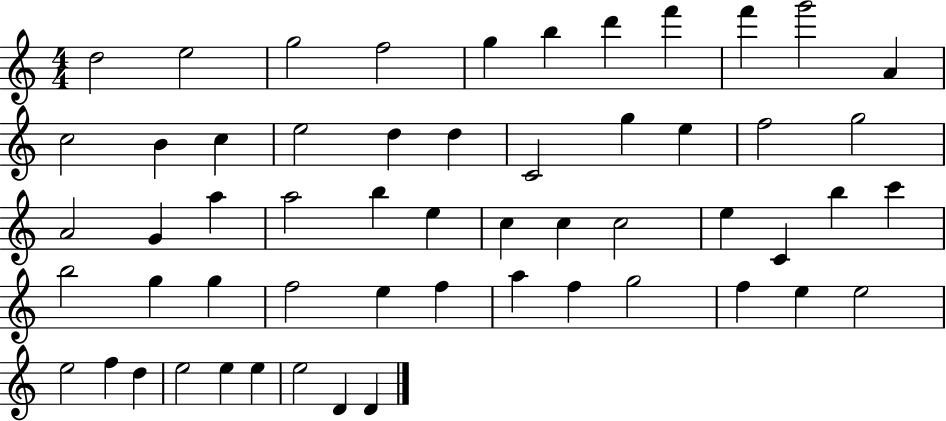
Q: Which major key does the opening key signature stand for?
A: C major